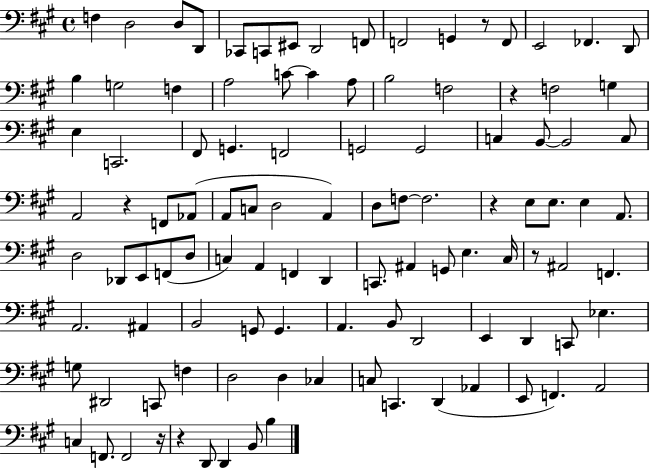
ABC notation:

X:1
T:
M:C
L:1/8
K:A clef=bass
=F,2 D,4 D, D,, | _C,, =C,, ^E,, D,,4 =F,, | =F,,4 =G,,2 z =F,, | E,,4 _F,,3 D,, |
B,2 =G,4 =F,2 | A,4 =C- =C2 A, | B,4 =F,4 | z2 =F,4 =G,2 |
E,2 =C,,6 | F,, =G,,3 =F,,4 | =G,,4 =G,,4 | =C,2 B,,- B,,4 =C, |
A,,4 z2 =F,, (_A,, | A,, =C, D,4 A,,2) | D, =F,- =F,6 | z2 E, E,3/2 E,2 A,,3/2 |
D,4 _D,, E,, (=F,, =D, | =C,2) A,,2 =F,,2 D,,2 | =C,,3/2 ^A,,2 =G,, E,3 ^C,/2 | z ^A,,4 =F,,3 |
A,,6 ^A,,2 | B,,4 =G,, =G,,3 | A,,3 B,, D,,4 | E,,2 D,,2 =C,, _E,3 |
=G, ^D,,4 =C,, =F,2 | D,4 D,2 _C,2 | =C, =C,,3 (D,,2 _A,,2 | E,, =F,,3) A,,4 |
=C,2 =F,,3/2 =F,,4 z/2 | z2 D,, D,,2 B,, B,2 |]